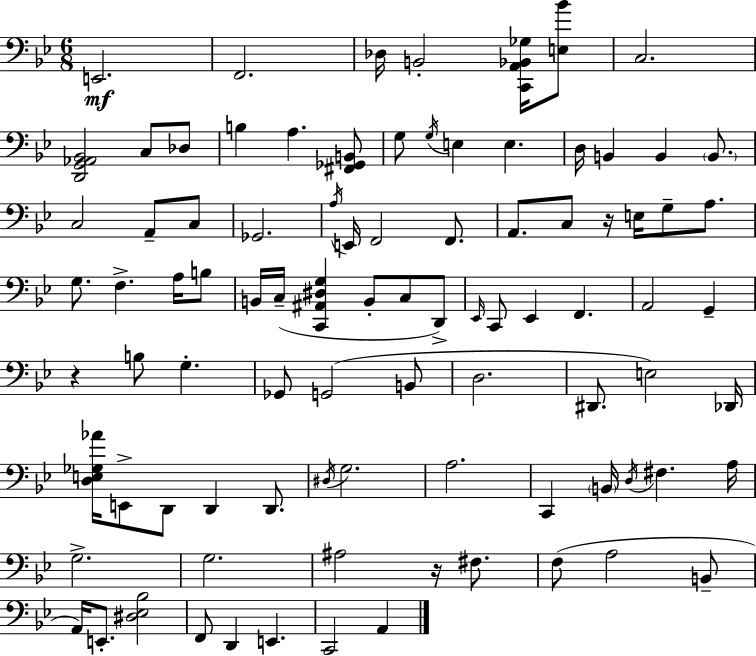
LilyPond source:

{
  \clef bass
  \numericTimeSignature
  \time 6/8
  \key g \minor
  e,2.\mf | f,2. | des16 b,2-. <c, a, bes, ges>16 <e bes'>8 | c2. | \break <d, g, aes, bes,>2 c8 des8 | b4 a4. <fis, ges, b,>8 | g8 \acciaccatura { g16 } e4 e4. | d16 b,4 b,4 \parenthesize b,8. | \break c2 a,8-- c8 | ges,2. | \acciaccatura { a16 } e,16 f,2 f,8. | a,8. c8 r16 e16 g8-- a8. | \break g8. f4.-> a16 b8 | b,16 c16--( <c, ais, dis g>4 b,8-. c8 d,8->) | \grace { ees,16 } c,8 ees,4 f,4. | a,2 g,4-- | \break r4 b8 g4.-. | ges,8 g,2( b,8 | d2. | dis,8. e2) des,16 | \break <d e ges aes'>16 e,8-> d,8 d,4 d,8. | \acciaccatura { dis16 } g2. | a2. | c,4 \parenthesize b,16 \acciaccatura { d16 } fis4. a16 | \break g2.-> | g2. | ais2 r16 fis8. | f8( a2 b,8-- | \break a,16) e,8.-. <dis ees bes>2 | f,8 d,4 e,4. | c,2 a,4 | \bar "|."
}